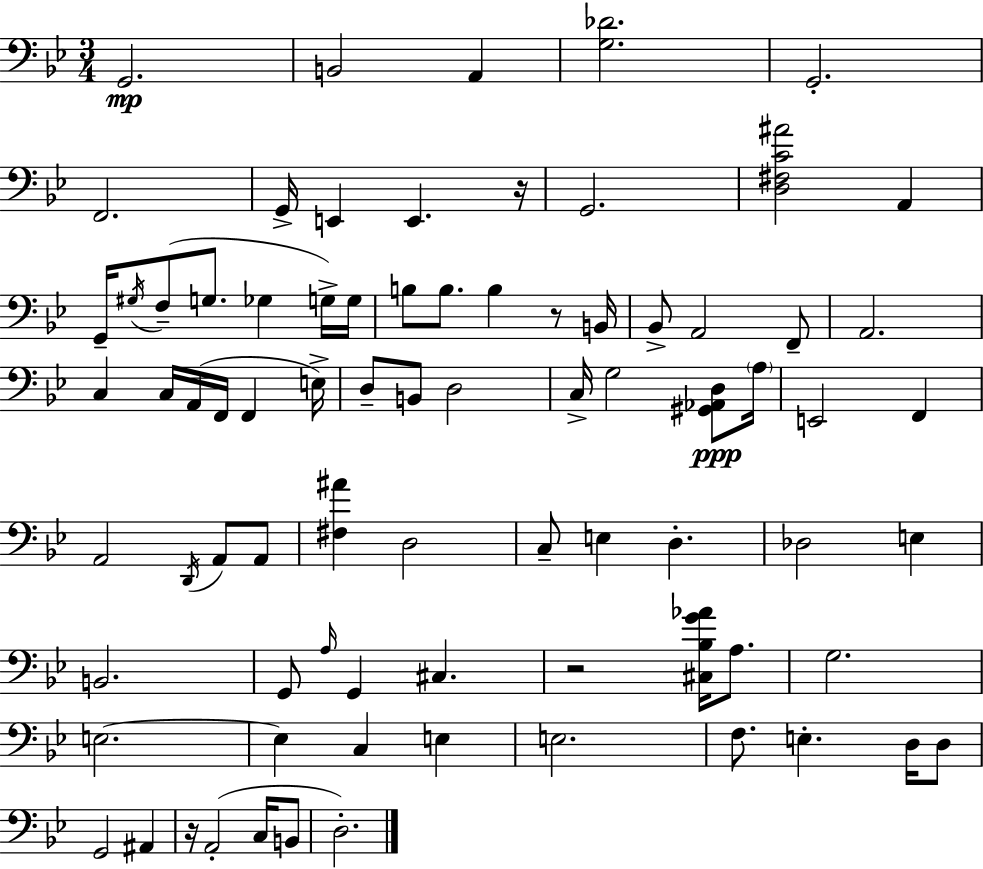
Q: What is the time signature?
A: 3/4